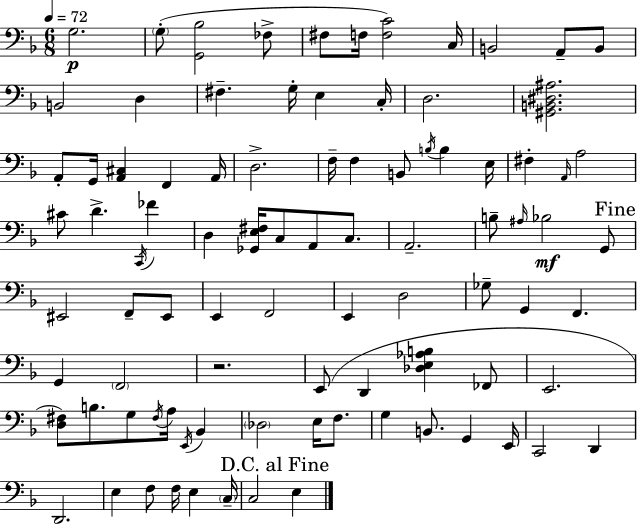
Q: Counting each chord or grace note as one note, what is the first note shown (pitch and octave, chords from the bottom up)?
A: G3